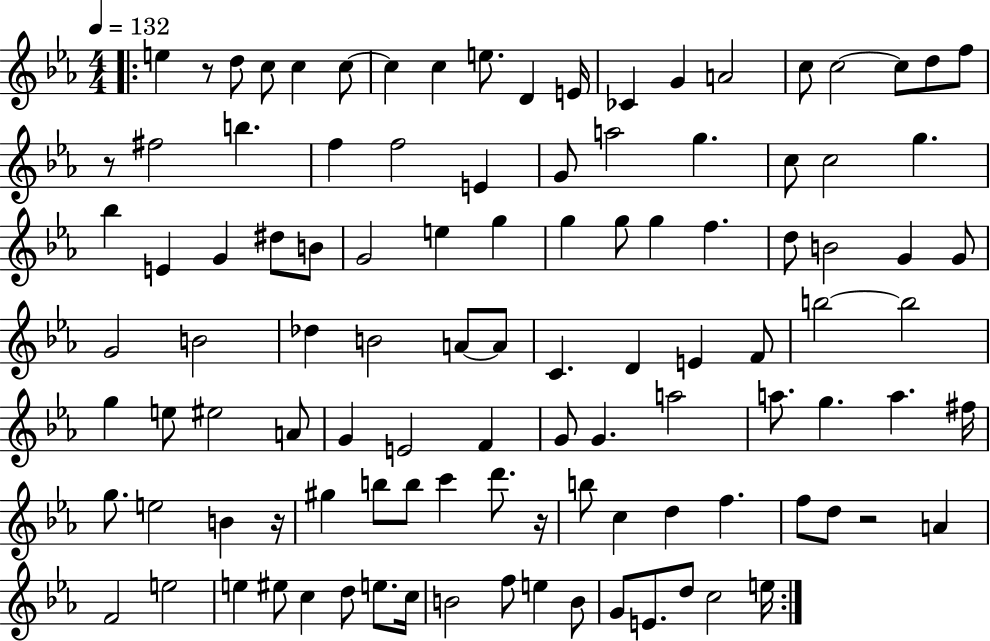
X:1
T:
M:4/4
L:1/8
Q:1/4=132
K:Eb
|: =e2 z d c c2 c- | c2 c2 =e3/2 D2 =E/2 | _C2 G2 =A4 | c c4- c d f |
z ^f4 =b3 | f2 f4 =E2 | G =a4 g3 | c c4 g3 |
b2 =E2 G2 ^d =B | G4 =e2 g2 | g2 g g2 f3 | d =B4 G2 G |
G4 =B4 | _d2 =B4 =A- =A | C3 D2 =E2 F | =b4- =b4 |
g2 =e ^e4 =A | G2 =E4 F2 | G G3 =a4 | =a3/2 g3 =a3 ^f/2 |
g3/2 =e4 =B2 z/2 | ^g2 =b =b c'2 d'3/2 z/2 | =b c2 d2 f3 | f d z4 =A2 |
F4 =e4 | =e2 ^e c2 d =e3/2 c/2 | =B4 f =e2 =B | G =E3/2 d c4 =e/2 :|